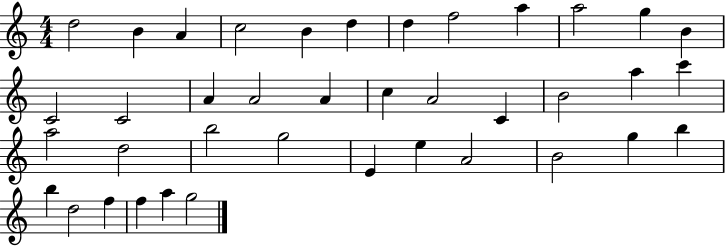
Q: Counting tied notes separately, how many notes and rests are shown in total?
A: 39